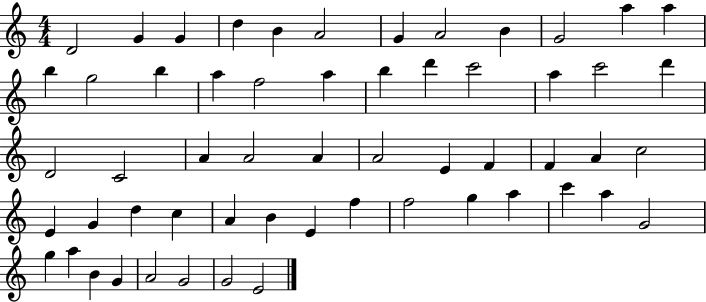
{
  \clef treble
  \numericTimeSignature
  \time 4/4
  \key c \major
  d'2 g'4 g'4 | d''4 b'4 a'2 | g'4 a'2 b'4 | g'2 a''4 a''4 | \break b''4 g''2 b''4 | a''4 f''2 a''4 | b''4 d'''4 c'''2 | a''4 c'''2 d'''4 | \break d'2 c'2 | a'4 a'2 a'4 | a'2 e'4 f'4 | f'4 a'4 c''2 | \break e'4 g'4 d''4 c''4 | a'4 b'4 e'4 f''4 | f''2 g''4 a''4 | c'''4 a''4 g'2 | \break g''4 a''4 b'4 g'4 | a'2 g'2 | g'2 e'2 | \bar "|."
}